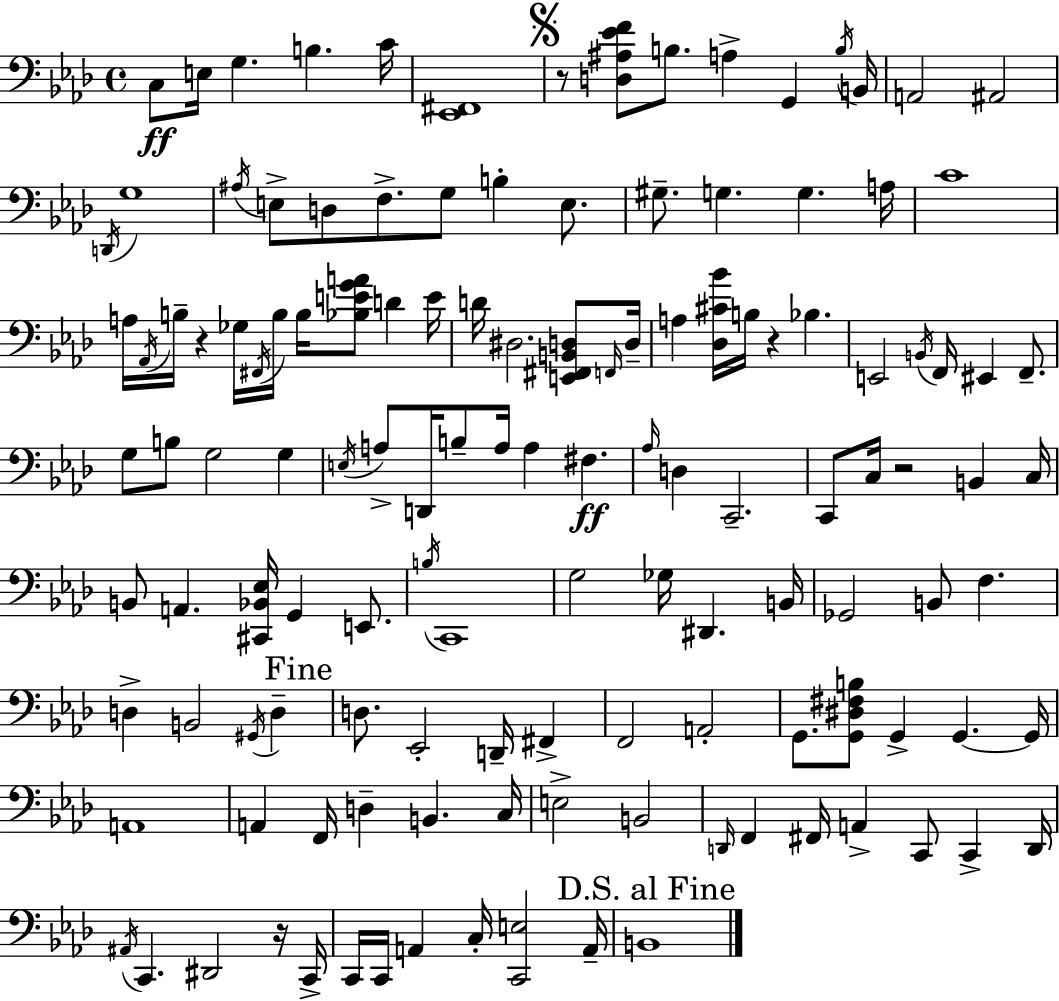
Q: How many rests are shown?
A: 5